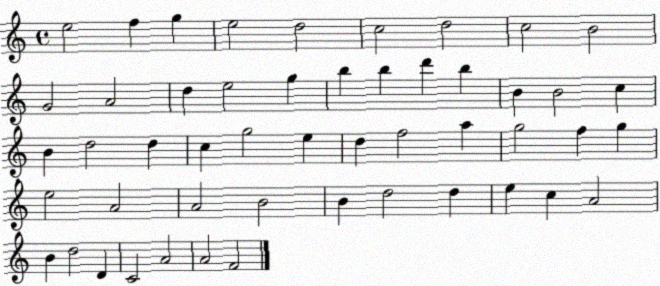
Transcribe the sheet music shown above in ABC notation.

X:1
T:
M:C
L:1/8
K:C
e4 f2 g2 | e4 d4 | c4 d4 | c4 B4 |
G4 A4 | d2 e4 g2 | b2 b2 d'2 b2 | B2 B4 c2 |
B2 d4 d2 | c2 g4 e2 | d2 f4 a2 | g4 f2 g2 |
e4 A4 | A4 B4 | B2 d4 d2 | e2 c2 A4 |
B2 d4 D2 | C4 A4 | A4 F4 |]